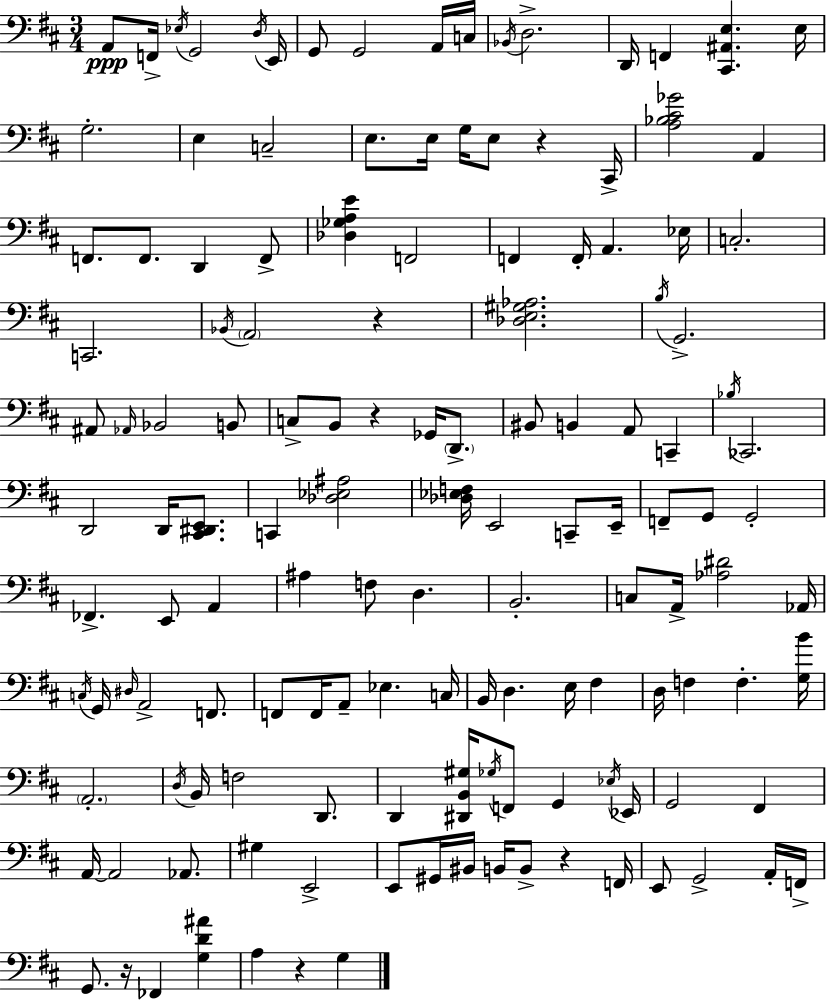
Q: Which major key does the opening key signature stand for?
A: D major